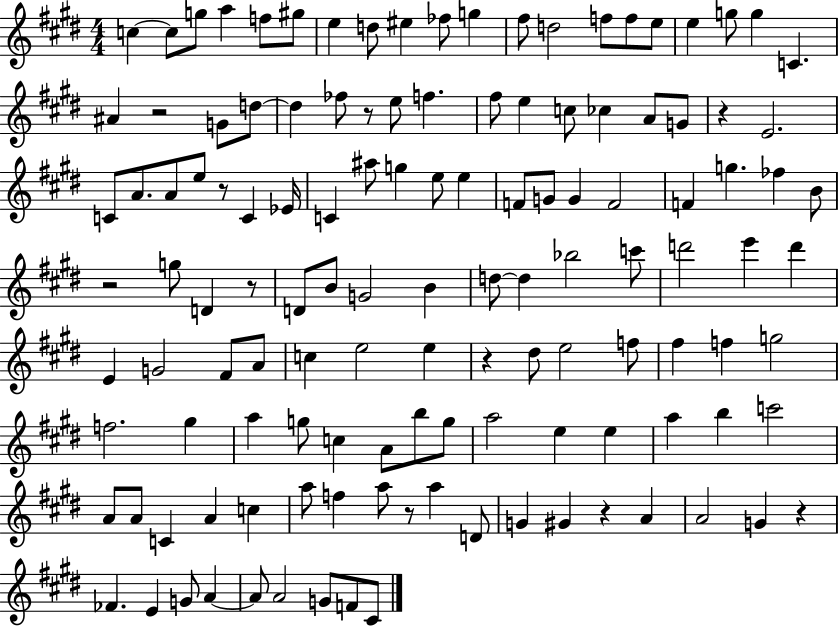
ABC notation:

X:1
T:
M:4/4
L:1/8
K:E
=c2- =c =g a2 =f ^g | e2 =d ^e2 _f =g2 | f =d4 =f =f e | e2 =g =g2 =C3 |
^A2 z4 =G =d- | =d2 _f z e =f3 | f e2 =c _c2 A =G | z2 E6 |
=C A3/2 A e z =C2 _E/2 | =C2 ^a =g2 e e2 | =F =G =G2 =F4 | =F2 =g3 _f2 B |
z4 =g =D2 z | =D B =G4 B2 | =d- =d2 _b4 =c' | =d'4 e'2 =d'2 |
E2 =G4 F A | =c2 e4 e2 | z2 d e4 =f | f2 =f2 =g4 |
=f6 g2 | a2 =g =c2 A b =g | a4 e2 e2 | a2 b2 =c'4 |
A A =C2 A2 =c2 | a =f2 a z a2 =D | =G2 ^G2 z2 A2 | A4 =G2 z2 |
_F3 E2 =G A2- | A A4 =G =F C |]